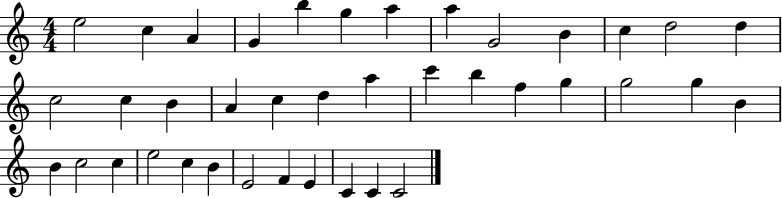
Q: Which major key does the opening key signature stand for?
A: C major